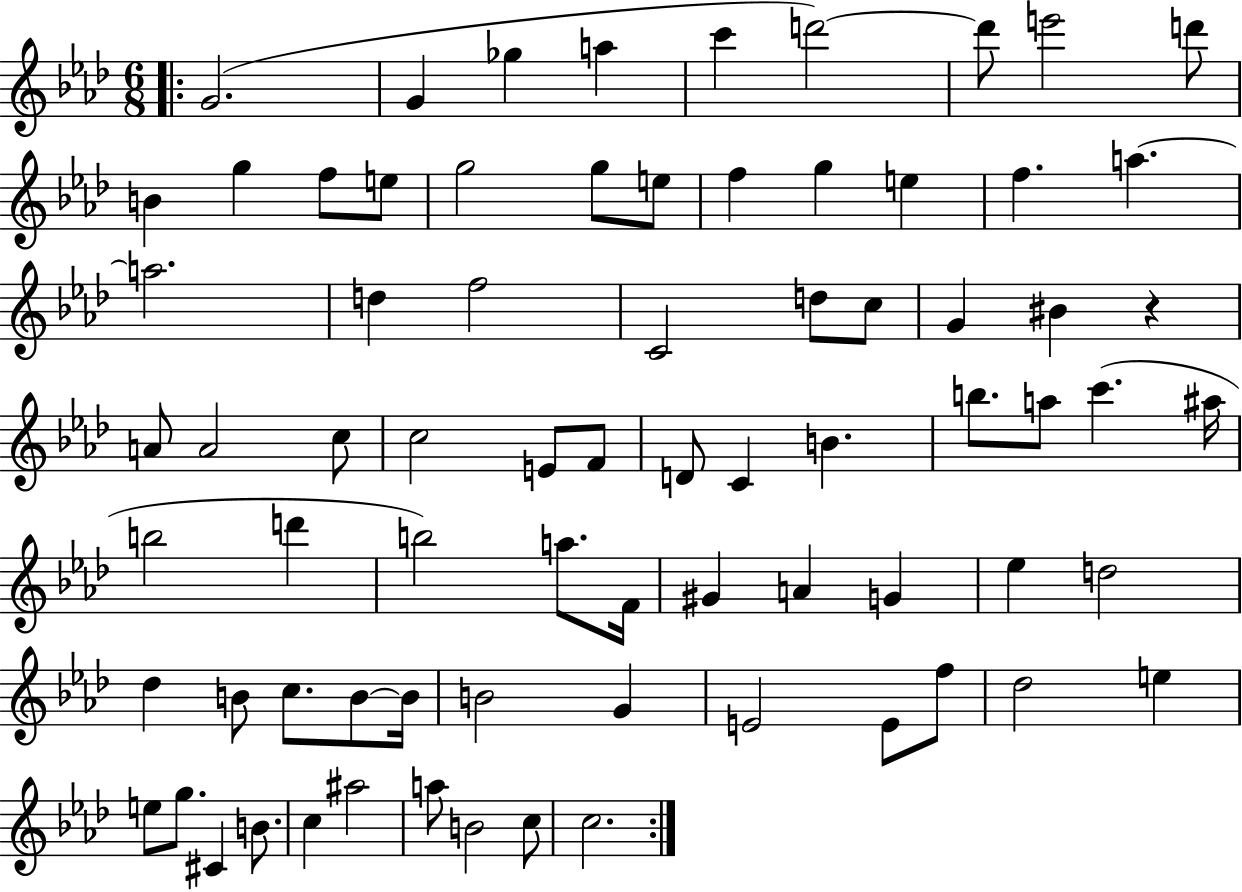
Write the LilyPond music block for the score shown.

{
  \clef treble
  \numericTimeSignature
  \time 6/8
  \key aes \major
  \repeat volta 2 { \bar ".|:" g'2.( | g'4 ges''4 a''4 | c'''4 d'''2~) | d'''8 e'''2 d'''8 | \break b'4 g''4 f''8 e''8 | g''2 g''8 e''8 | f''4 g''4 e''4 | f''4. a''4.~ | \break a''2. | d''4 f''2 | c'2 d''8 c''8 | g'4 bis'4 r4 | \break a'8 a'2 c''8 | c''2 e'8 f'8 | d'8 c'4 b'4. | b''8. a''8 c'''4.( ais''16 | \break b''2 d'''4 | b''2) a''8. f'16 | gis'4 a'4 g'4 | ees''4 d''2 | \break des''4 b'8 c''8. b'8~ b'16 | b'2 g'4 | e'2 e'8 f''8 | des''2 e''4 | \break e''8 g''8. cis'4 b'8. | c''4 ais''2 | a''8 b'2 c''8 | c''2. | \break }
}